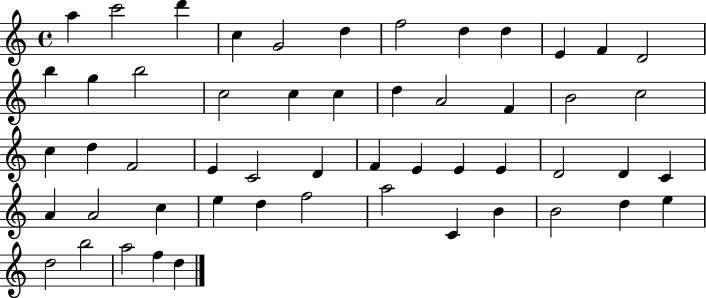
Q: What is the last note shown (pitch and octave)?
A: D5